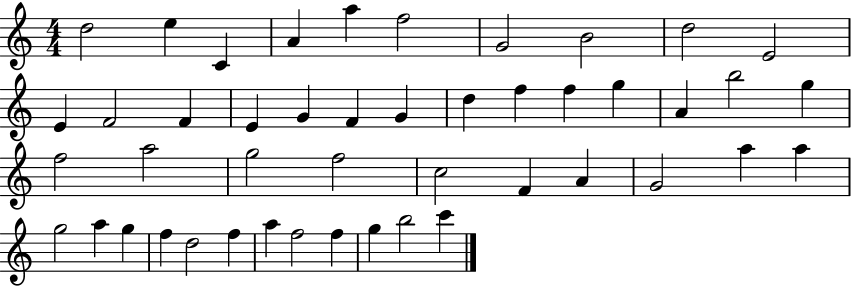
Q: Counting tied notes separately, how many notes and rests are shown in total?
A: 46